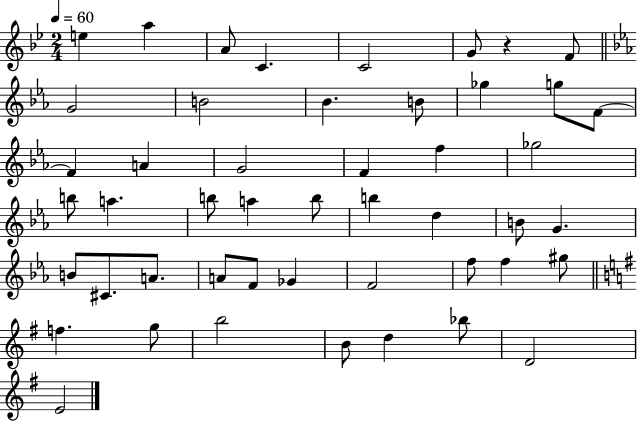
E5/q A5/q A4/e C4/q. C4/h G4/e R/q F4/e G4/h B4/h Bb4/q. B4/e Gb5/q G5/e F4/e F4/q A4/q G4/h F4/q F5/q Gb5/h B5/e A5/q. B5/e A5/q B5/e B5/q D5/q B4/e G4/q. B4/e C#4/e. A4/e. A4/e F4/e Gb4/q F4/h F5/e F5/q G#5/e F5/q. G5/e B5/h B4/e D5/q Bb5/e D4/h E4/h